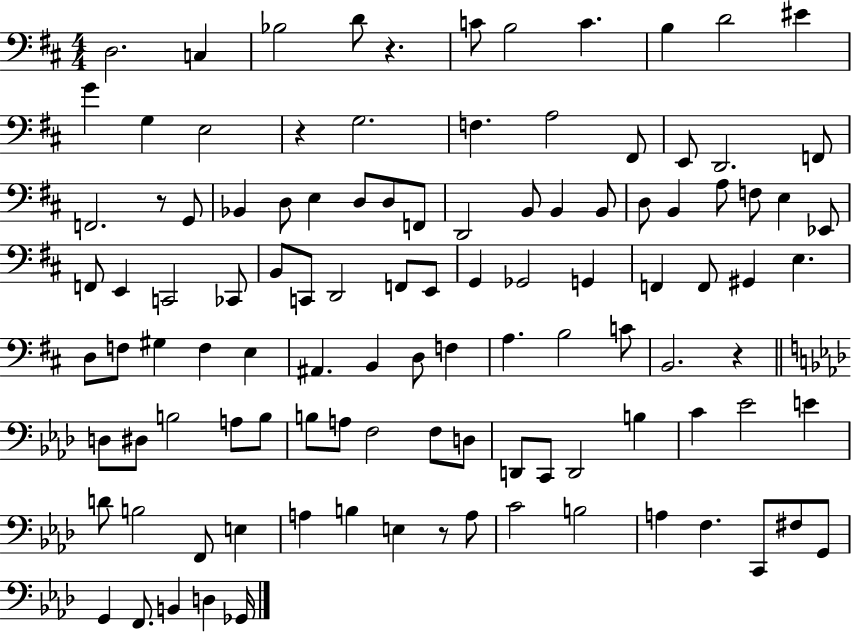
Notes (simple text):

D3/h. C3/q Bb3/h D4/e R/q. C4/e B3/h C4/q. B3/q D4/h E#4/q G4/q G3/q E3/h R/q G3/h. F3/q. A3/h F#2/e E2/e D2/h. F2/e F2/h. R/e G2/e Bb2/q D3/e E3/q D3/e D3/e F2/e D2/h B2/e B2/q B2/e D3/e B2/q A3/e F3/e E3/q Eb2/e F2/e E2/q C2/h Cb2/e B2/e C2/e D2/h F2/e E2/e G2/q Gb2/h G2/q F2/q F2/e G#2/q E3/q. D3/e F3/e G#3/q F3/q E3/q A#2/q. B2/q D3/e F3/q A3/q. B3/h C4/e B2/h. R/q D3/e D#3/e B3/h A3/e B3/e B3/e A3/e F3/h F3/e D3/e D2/e C2/e D2/h B3/q C4/q Eb4/h E4/q D4/e B3/h F2/e E3/q A3/q B3/q E3/q R/e A3/e C4/h B3/h A3/q F3/q. C2/e F#3/e G2/e G2/q F2/e. B2/q D3/q Gb2/s